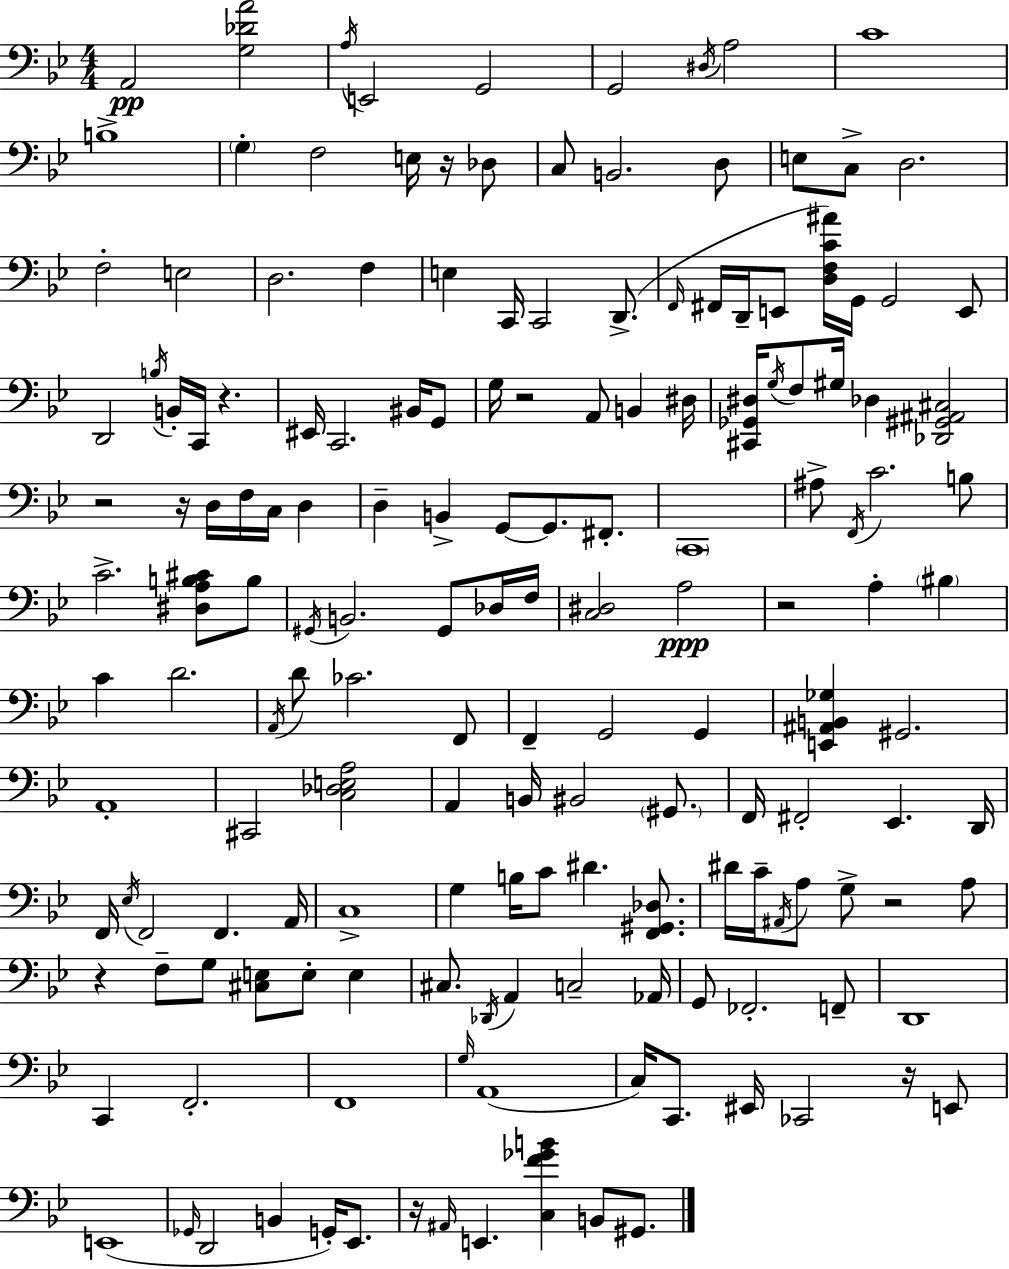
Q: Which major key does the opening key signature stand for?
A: Bb major